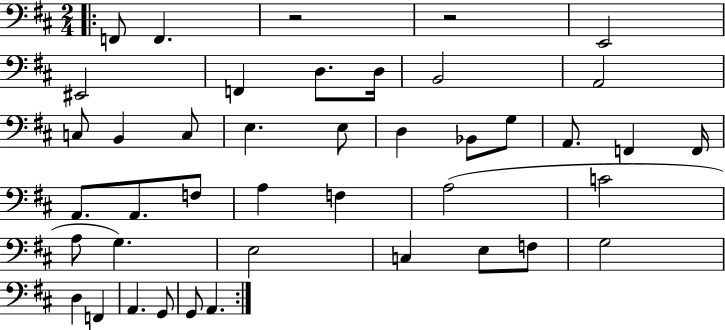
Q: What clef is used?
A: bass